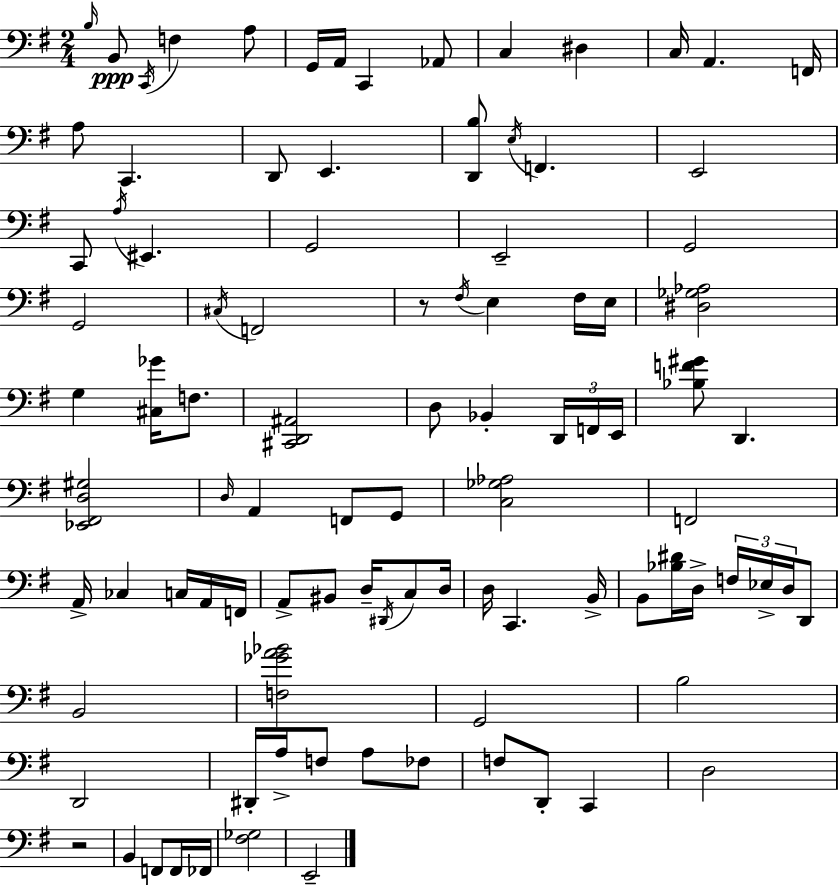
X:1
T:
M:2/4
L:1/8
K:Em clef=bass
{B,/2} !ppp!B,, {/C,,/2} =F,2 A, | G,,/2 A,,/2 C,,2 _A,, | C,2 ^D,2 | C,/2 A,,3 =F,,/2 |
A, C,,3 | D,, E,,3 | [D,,B,] {/E,/2} =F,,3 | E,,4 |
C,, {/A,/2} ^E,,3 | G,,4 | !tenuto!E,,4 | G,,4 |
G,,4 | {/^C,/2} =F,,4 | z {/F,/2} E,2 F,/2 E,/2 | [^D,_G,_A,]4 |
G,2 [^C,_G]/2 =F,3/2 | [^C,,D,,^A,,]4 | D, ._B,,2 (3D,,/2 =F,,/2 E,,/2 | [_B,=F^G] D,,3 |
[_E,,F,,D,^G,]4 | {D,/2} A,,2 =F,, G,, | [C,_G,_A,]4 | =F,,4 |
!accent!A,,/2 _C,2 =C,/2 A,,/2 =F,,/2 | !accent!A,, ^B,, !tenuto!D,/2 {/^D,,/2} C, =D,/2 | D,/2 C,,3 !accent!B,,/2 | B,, [_B,^D]/2 !accent!=D,/2 (3=F,/2 !accent!_E,/2 =D,/2 =D,, |
B,,4 | [=F,_GA_B]4 | G,,4 | B,4 |
D,,4 | .^D,,/2 !accent!A,/2 =F, A, _F, | =F, .D,, C,,2 | D,4 |
z4 | B,,2 =F,, =F,,/2 _F,,/2 | [F,_G,]4 | !tenuto!E,,4 |]